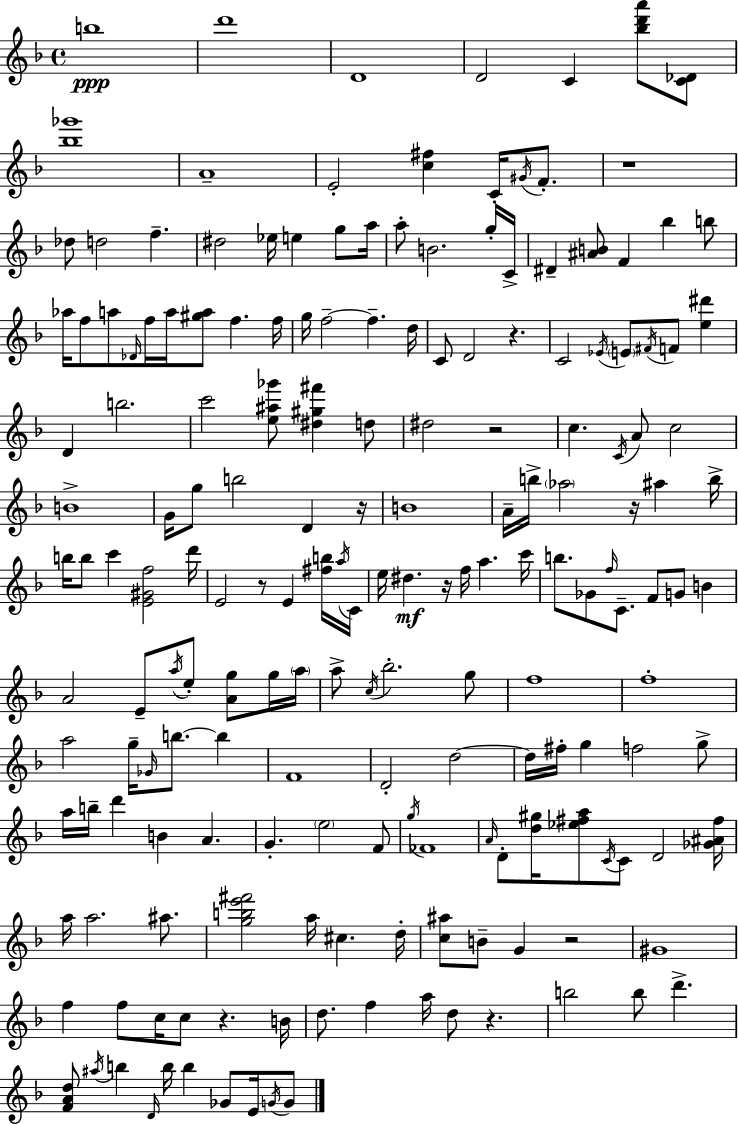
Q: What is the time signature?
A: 4/4